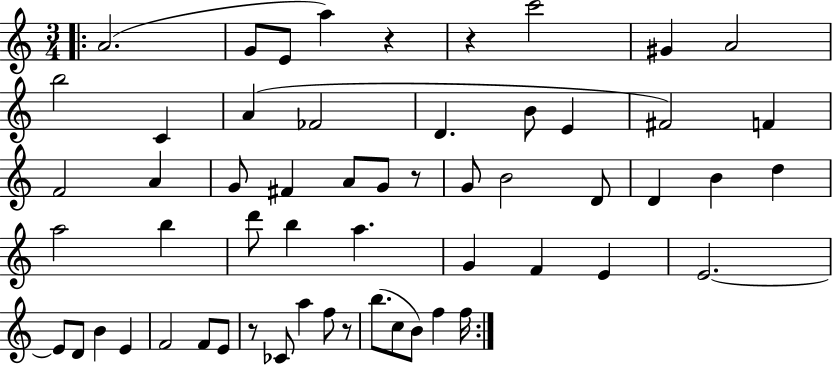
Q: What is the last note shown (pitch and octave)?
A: F5